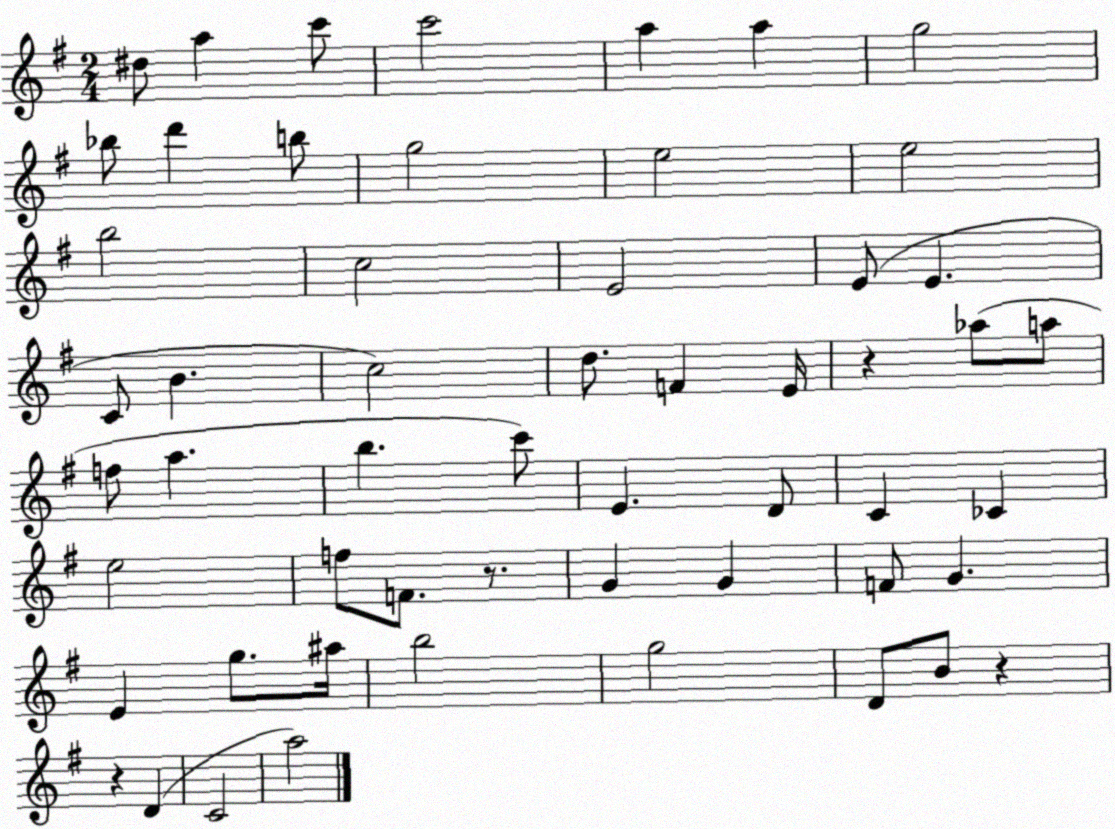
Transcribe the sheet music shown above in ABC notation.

X:1
T:
M:2/4
L:1/8
K:G
^d a2 c' | c'4 | a2 a2 | g4 |
_b d'2 =b | g4 | e4 | e4 |
b4 | c4 | E4 | (E E3 |
C B3 | c4) | d3/2 =F2 E/2 | z2 (_a =a |
=f a3 | b3 c') | E3 D | C2 _C2 |
e4 | =f =F3/2 z3/2 | G2 G2 | =F G3 |
E2 g3/2 ^a/2 | b4 | g4 | D B z2 |
z2 (D2 | C4 | a4) |]